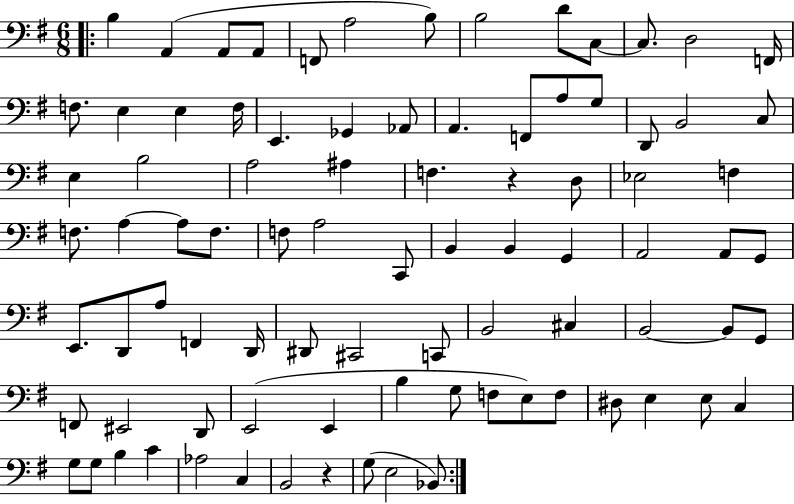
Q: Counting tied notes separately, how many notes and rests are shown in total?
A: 87